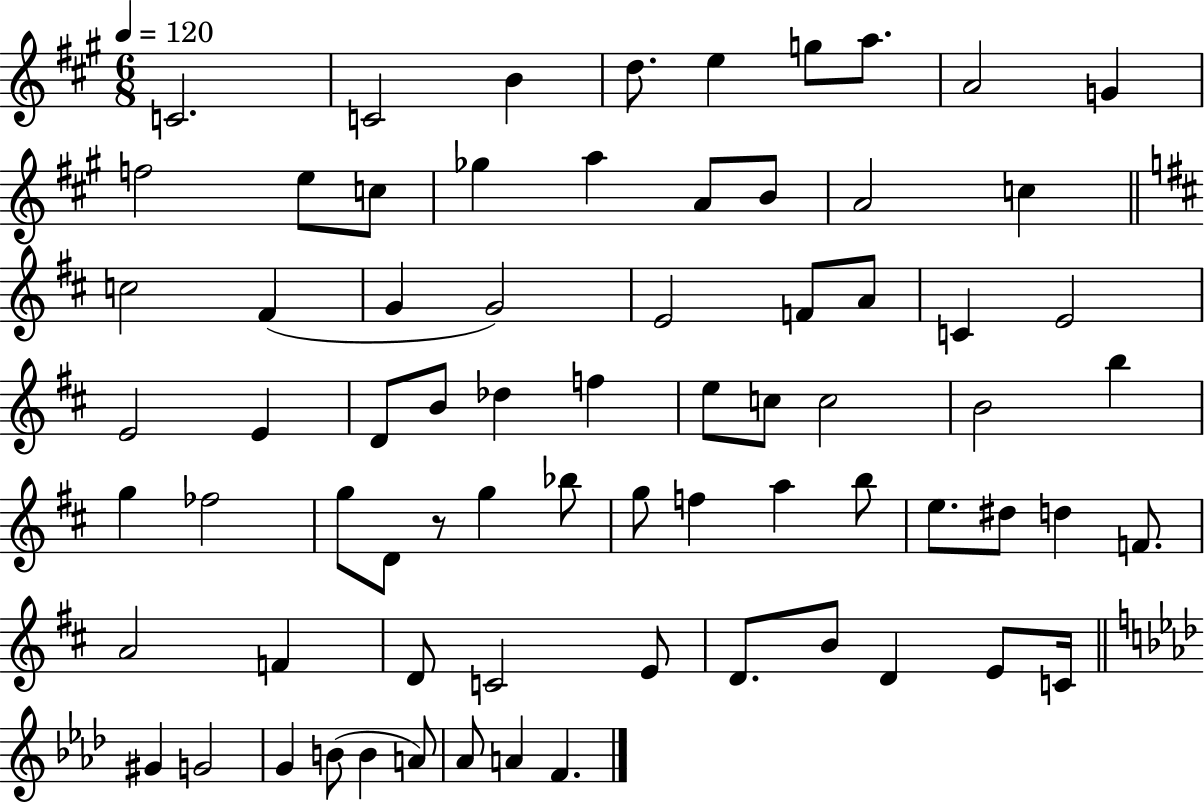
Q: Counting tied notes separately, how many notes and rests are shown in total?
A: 72